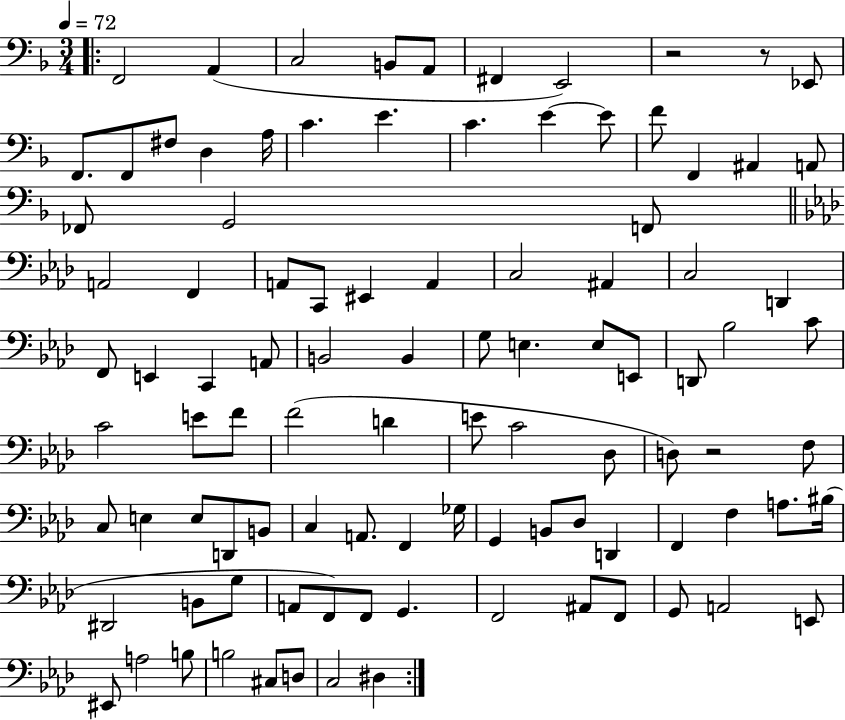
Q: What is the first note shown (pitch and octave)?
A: F2